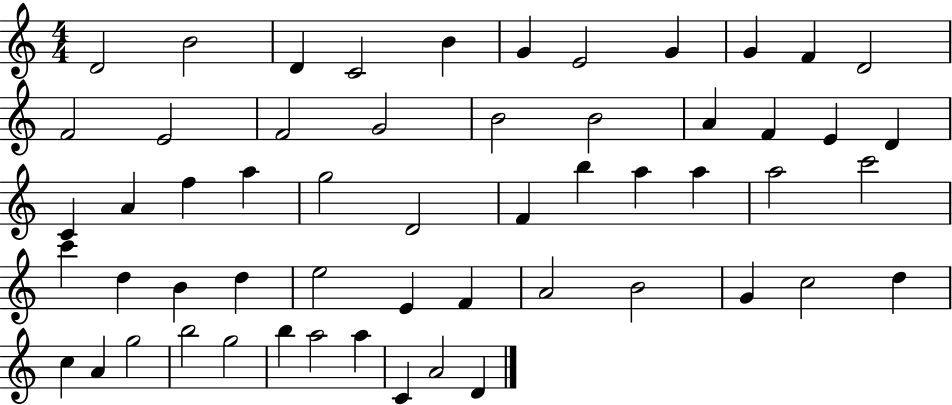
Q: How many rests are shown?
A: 0